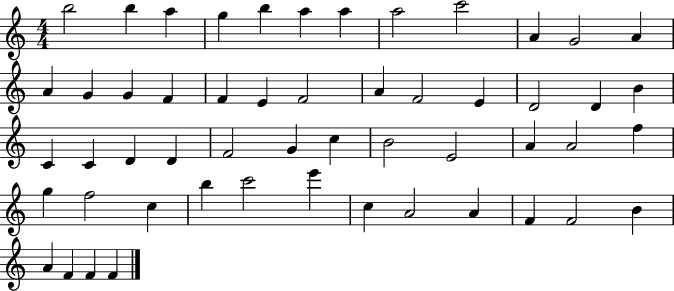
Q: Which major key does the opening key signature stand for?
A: C major